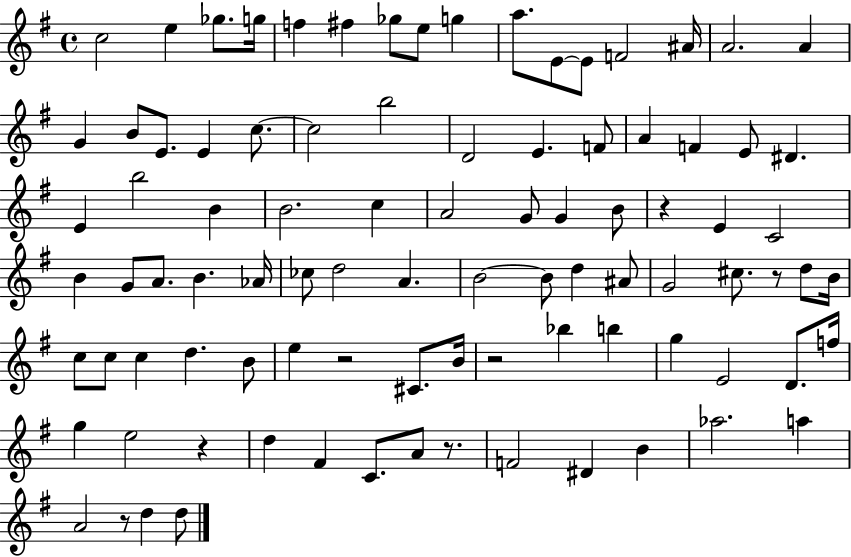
C5/h E5/q Gb5/e. G5/s F5/q F#5/q Gb5/e E5/e G5/q A5/e. E4/e E4/e F4/h A#4/s A4/h. A4/q G4/q B4/e E4/e. E4/q C5/e. C5/h B5/h D4/h E4/q. F4/e A4/q F4/q E4/e D#4/q. E4/q B5/h B4/q B4/h. C5/q A4/h G4/e G4/q B4/e R/q E4/q C4/h B4/q G4/e A4/e. B4/q. Ab4/s Cb5/e D5/h A4/q. B4/h B4/e D5/q A#4/e G4/h C#5/e. R/e D5/e B4/s C5/e C5/e C5/q D5/q. B4/e E5/q R/h C#4/e. B4/s R/h Bb5/q B5/q G5/q E4/h D4/e. F5/s G5/q E5/h R/q D5/q F#4/q C4/e. A4/e R/e. F4/h D#4/q B4/q Ab5/h. A5/q A4/h R/e D5/q D5/e